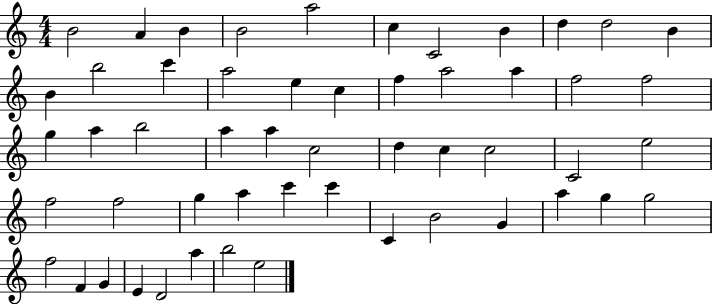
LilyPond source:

{
  \clef treble
  \numericTimeSignature
  \time 4/4
  \key c \major
  b'2 a'4 b'4 | b'2 a''2 | c''4 c'2 b'4 | d''4 d''2 b'4 | \break b'4 b''2 c'''4 | a''2 e''4 c''4 | f''4 a''2 a''4 | f''2 f''2 | \break g''4 a''4 b''2 | a''4 a''4 c''2 | d''4 c''4 c''2 | c'2 e''2 | \break f''2 f''2 | g''4 a''4 c'''4 c'''4 | c'4 b'2 g'4 | a''4 g''4 g''2 | \break f''2 f'4 g'4 | e'4 d'2 a''4 | b''2 e''2 | \bar "|."
}